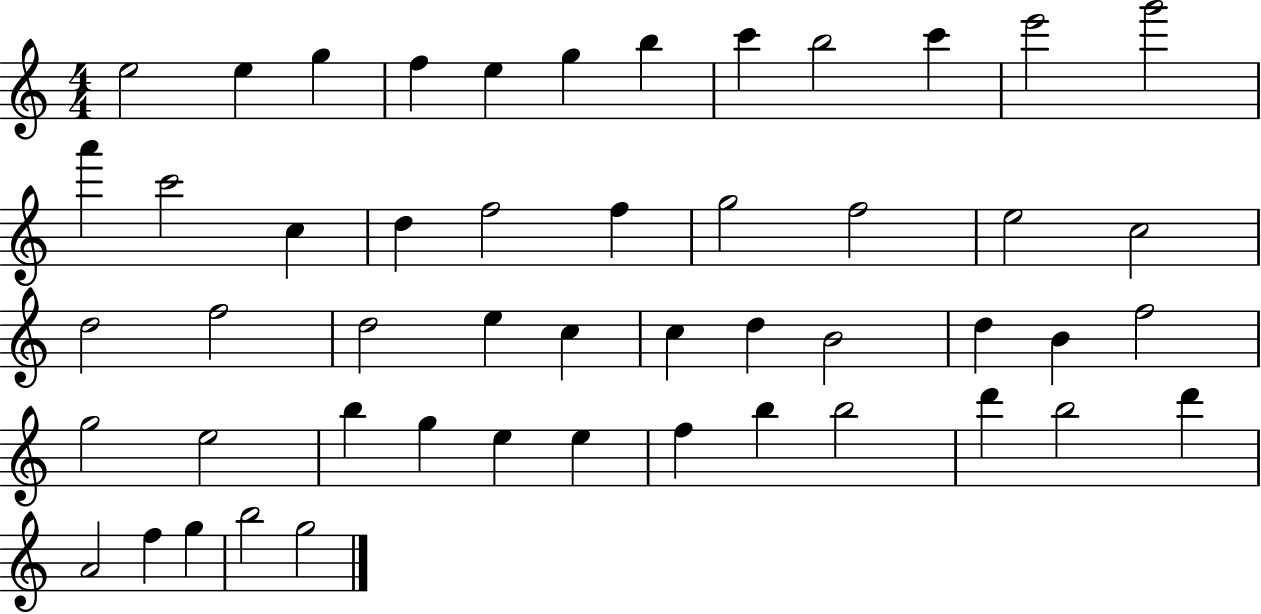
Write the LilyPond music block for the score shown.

{
  \clef treble
  \numericTimeSignature
  \time 4/4
  \key c \major
  e''2 e''4 g''4 | f''4 e''4 g''4 b''4 | c'''4 b''2 c'''4 | e'''2 g'''2 | \break a'''4 c'''2 c''4 | d''4 f''2 f''4 | g''2 f''2 | e''2 c''2 | \break d''2 f''2 | d''2 e''4 c''4 | c''4 d''4 b'2 | d''4 b'4 f''2 | \break g''2 e''2 | b''4 g''4 e''4 e''4 | f''4 b''4 b''2 | d'''4 b''2 d'''4 | \break a'2 f''4 g''4 | b''2 g''2 | \bar "|."
}